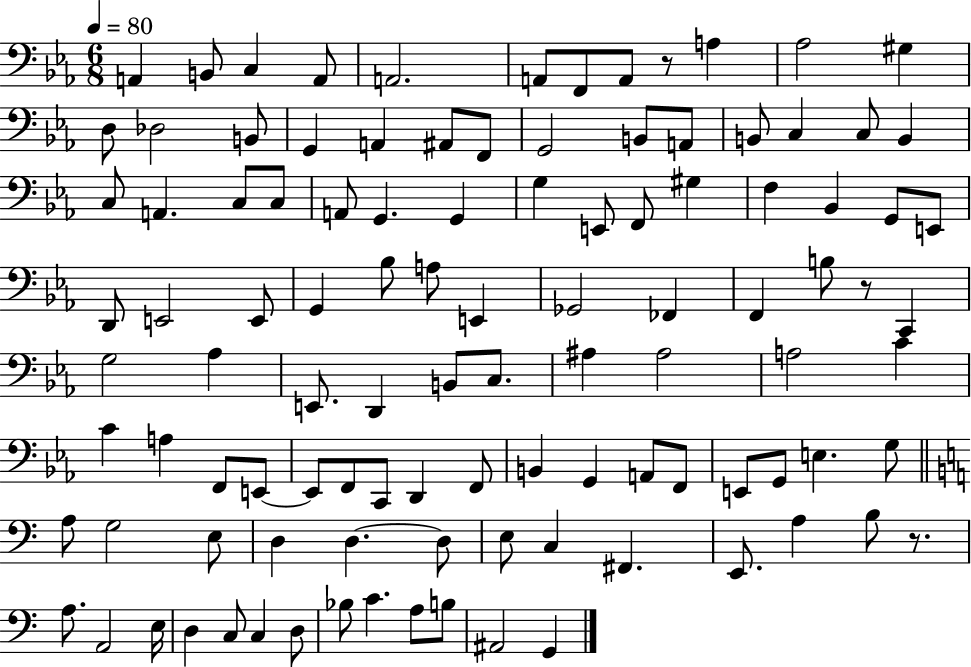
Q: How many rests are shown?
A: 3